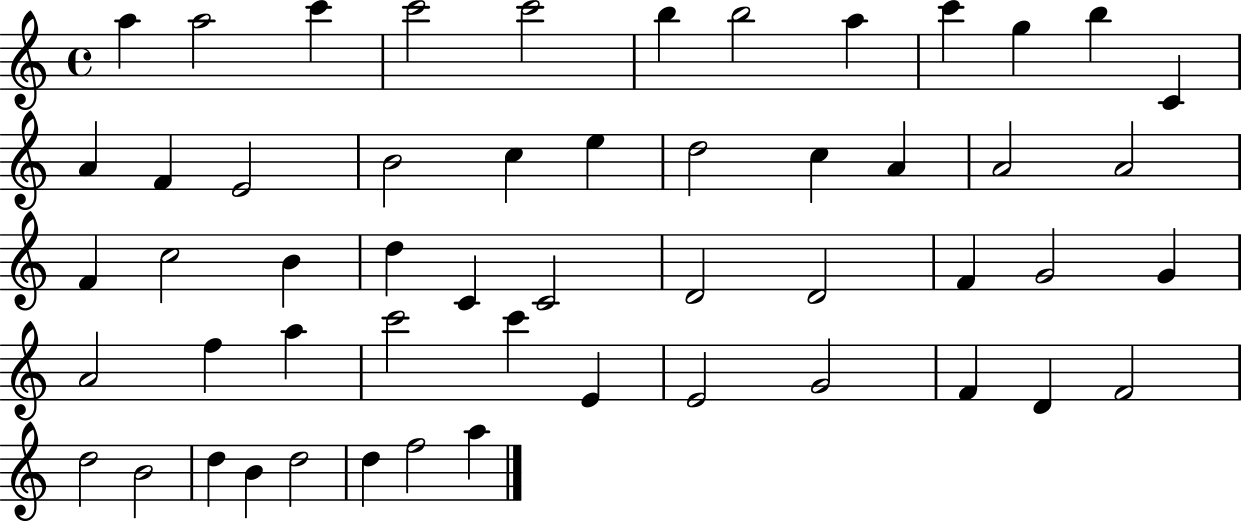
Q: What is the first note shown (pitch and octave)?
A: A5